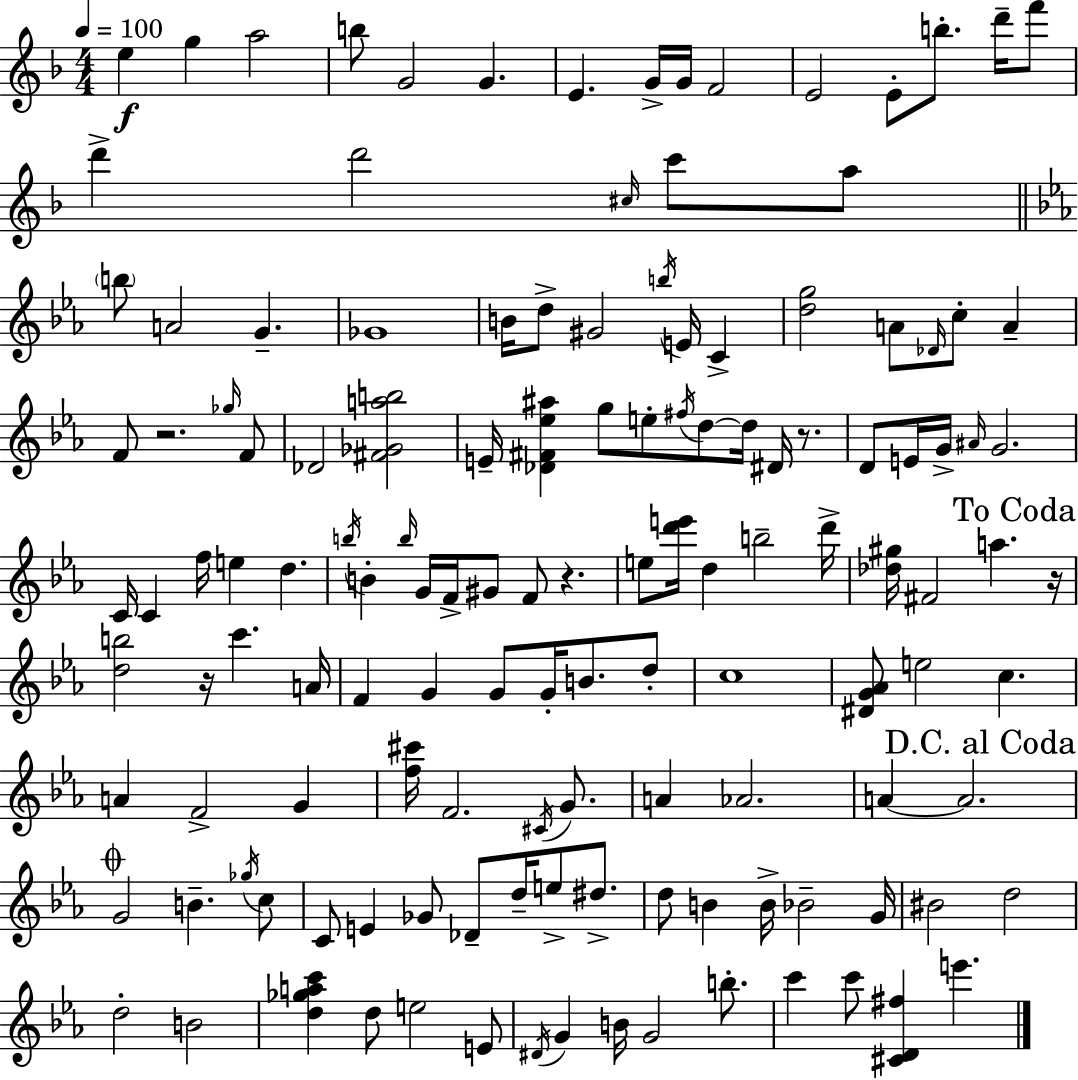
E5/q G5/q A5/h B5/e G4/h G4/q. E4/q. G4/s G4/s F4/h E4/h E4/e B5/e. D6/s F6/e D6/q D6/h {C#5/s} C6/e A5/e B5/e A4/h G4/q. Gb4/w B4/s D5/e G#4/h {B5/s} E4/s C4/q [D5,G5]/h A4/e {Db4/s} C5/e A4/q F4/e R/h. {Gb5/s} F4/e Db4/h [F#4,Gb4,A5,B5]/h E4/s [Db4,F#4,Eb5,A#5]/q G5/e E5/e {F#5/s} D5/e D5/s D#4/s R/e. D4/e E4/s G4/s {A#4/s} G4/h. C4/s C4/q F5/s E5/q D5/q. {B5/s} B4/q {B5/s} G4/s F4/s G#4/e F4/e R/q. E5/e [D6,E6]/s D5/q B5/h D6/s [Db5,G#5]/s F#4/h A5/q. R/s [D5,B5]/h R/s C6/q. A4/s F4/q G4/q G4/e G4/s B4/e. D5/e C5/w [D#4,G4,Ab4]/e E5/h C5/q. A4/q F4/h G4/q [F5,C#6]/s F4/h. {C#4/s} G4/e. A4/q Ab4/h. A4/q A4/h. G4/h B4/q. {Gb5/s} C5/e C4/e E4/q Gb4/e Db4/e D5/s E5/e D#5/e. D5/e B4/q B4/s Bb4/h G4/s B#4/h D5/h D5/h B4/h [D5,Gb5,A5,C6]/q D5/e E5/h E4/e {D#4/s} G4/q B4/s G4/h B5/e. C6/q C6/e [C#4,D4,F#5]/q E6/q.